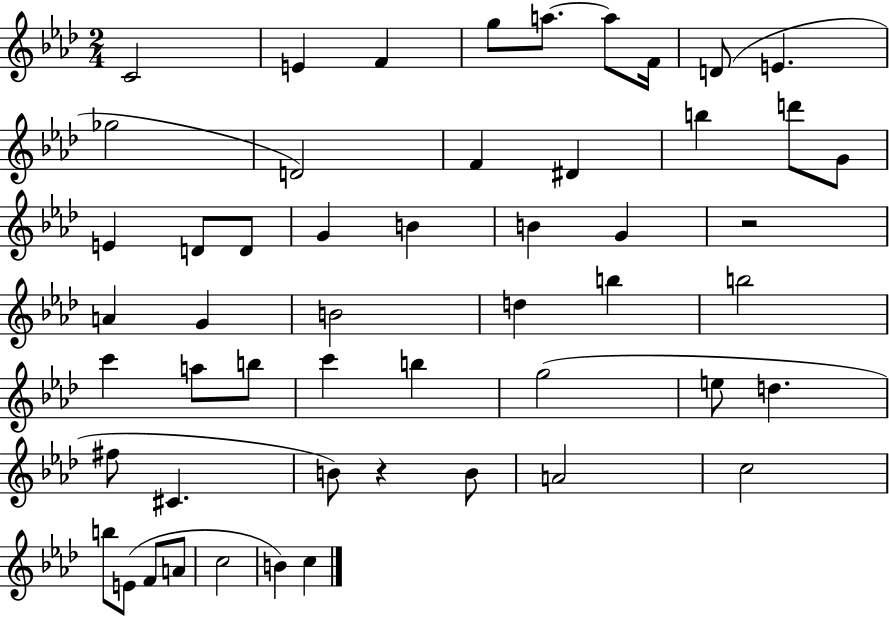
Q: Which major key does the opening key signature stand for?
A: Ab major